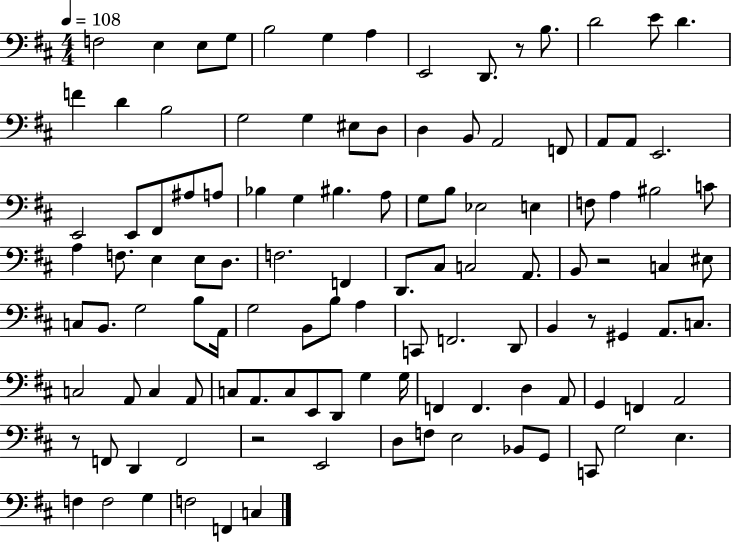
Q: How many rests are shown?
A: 5